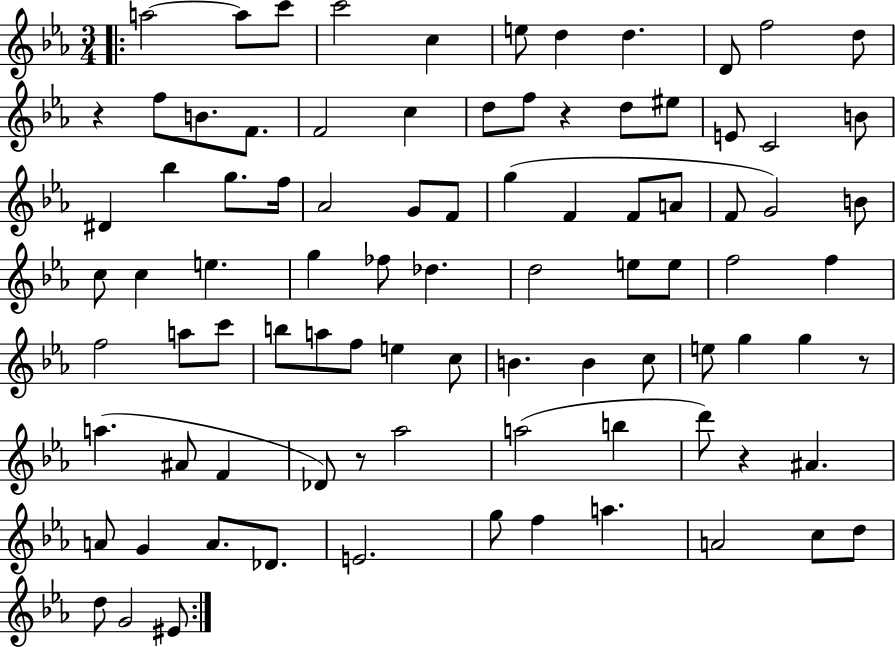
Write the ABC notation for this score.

X:1
T:
M:3/4
L:1/8
K:Eb
|: =a4- =a c' | c'4 c2 | =e d2 d3 | D f4 d |
z2 f =B3/2 F3/2 | F4 c2 | d f z2 d ^e | =E C4 =B |
^D2 b2 g3/2 f/2 | A4 G F | (g2 F2 F =A | F G4) =B |
c c2 =e3 | g2 _f _d3 | d4 =e =e | f4 f2 |
f4 =a c' | =b =a f =e2 c | =B3 =B2 c | =e g2 g2 z |
(=a3 ^A F2 | _D) z a4 | (=a4 =b2 | d') z2 ^A3 |
=A G2 =A3/2 _D3/2 | =E6 | g f2 =a3 | =A4 c d |
d G4 ^E :|